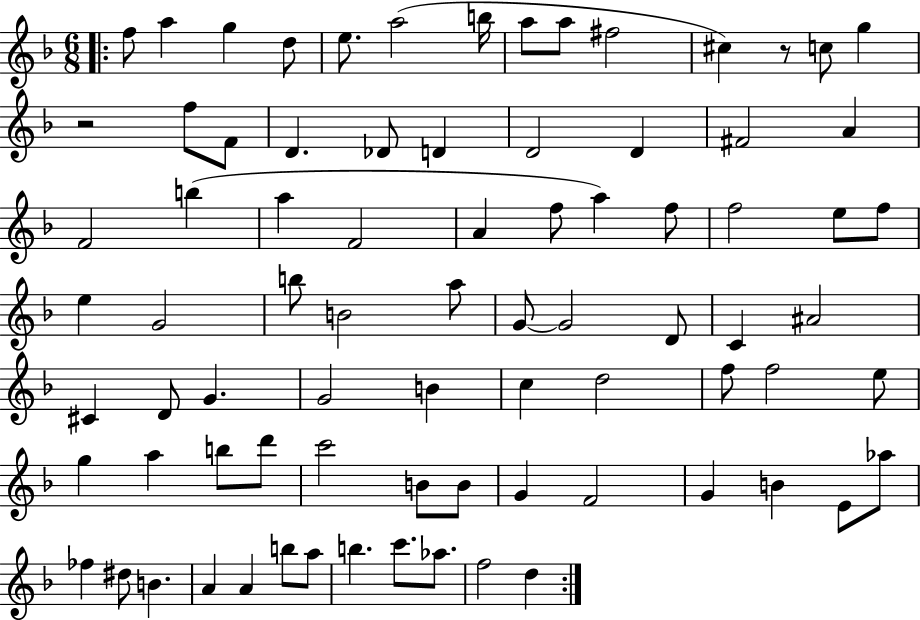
{
  \clef treble
  \numericTimeSignature
  \time 6/8
  \key f \major
  \repeat volta 2 { \bar ".|:" f''8 a''4 g''4 d''8 | e''8. a''2( b''16 | a''8 a''8 fis''2 | cis''4) r8 c''8 g''4 | \break r2 f''8 f'8 | d'4. des'8 d'4 | d'2 d'4 | fis'2 a'4 | \break f'2 b''4( | a''4 f'2 | a'4 f''8 a''4) f''8 | f''2 e''8 f''8 | \break e''4 g'2 | b''8 b'2 a''8 | g'8~ g'2 d'8 | c'4 ais'2 | \break cis'4 d'8 g'4. | g'2 b'4 | c''4 d''2 | f''8 f''2 e''8 | \break g''4 a''4 b''8 d'''8 | c'''2 b'8 b'8 | g'4 f'2 | g'4 b'4 e'8 aes''8 | \break fes''4 dis''8 b'4. | a'4 a'4 b''8 a''8 | b''4. c'''8. aes''8. | f''2 d''4 | \break }
}